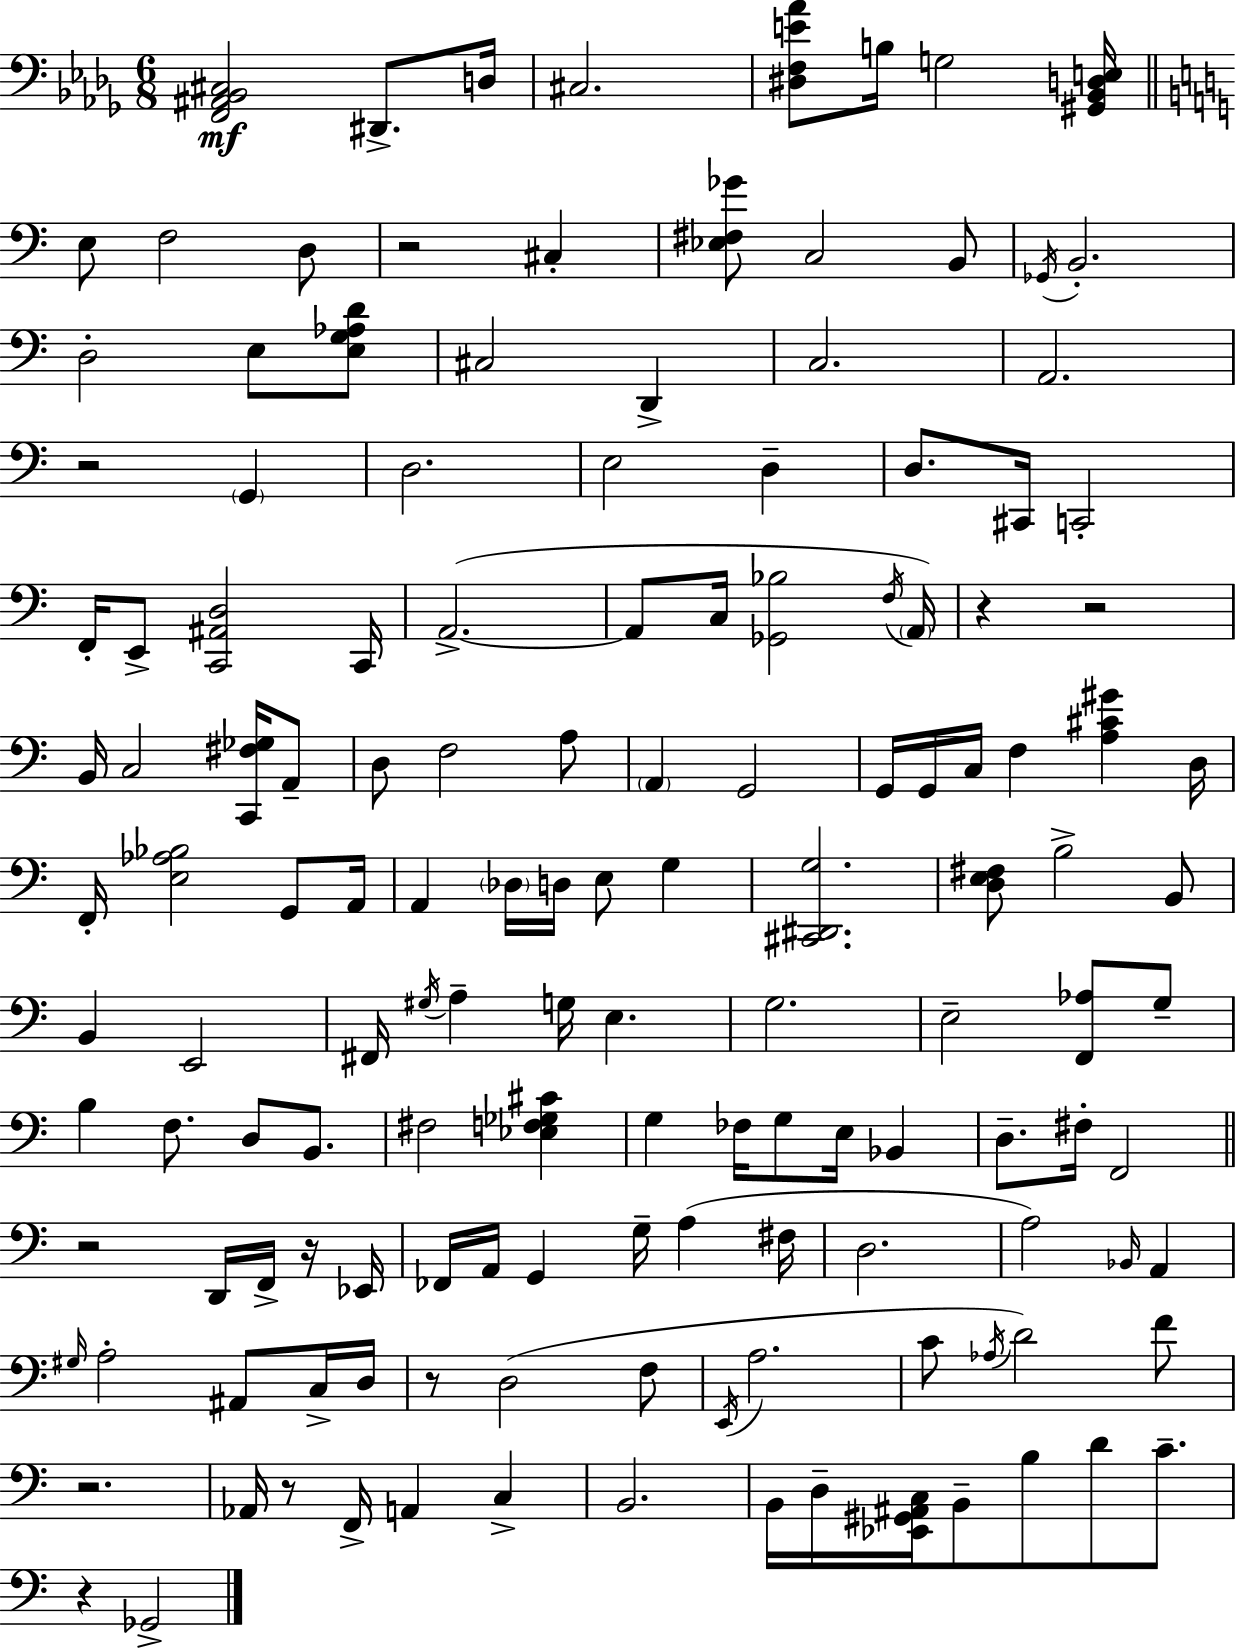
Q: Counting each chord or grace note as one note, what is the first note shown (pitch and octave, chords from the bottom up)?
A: [F2,A#2,Bb2,C#3]